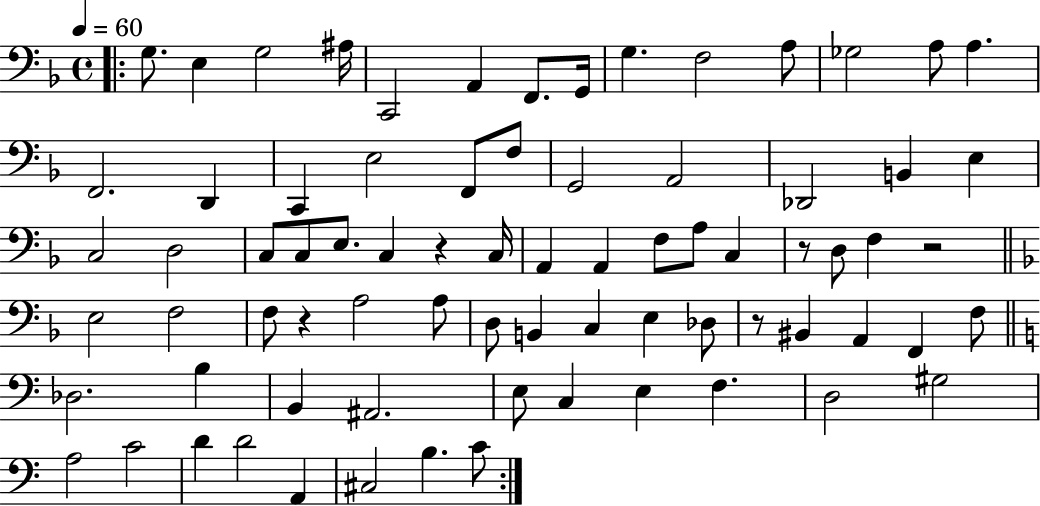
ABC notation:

X:1
T:
M:C
L:1/8
Q:1/4=60
K:F clef=bass
|: G,3/2 E,2 G,4 ^A,/2 | C,,4 A,,2 F,,3/2 G,,/2 | G,3 F,4 A, | _G,4 A, A,3 |
F,,6 D,,2 | C,,2 E,4 F,, F, | G,,4 A,,4 | _D,,4 =B,,2 E,2 |
C,4 D,4 | C, C, E,3/2 C,2 z2 C,/2 | A,,2 A,,2 F, A, C,2 | z D, F,2 z4 ||
K:F clef=bass
E,4 F,4 | F, z2 A,4 A, | D, =B,,2 C,2 E,2 _D, | z ^B,,2 A,,2 F,,2 F, ||
K:C clef=bass
_D,6 B,2 | B,,2 ^A,,6 | E, C,2 E,2 F,3 | D,4 ^G,4 |
A,4 C4 | D2 D4 A,,2 | ^C,4 B,3 =C :|